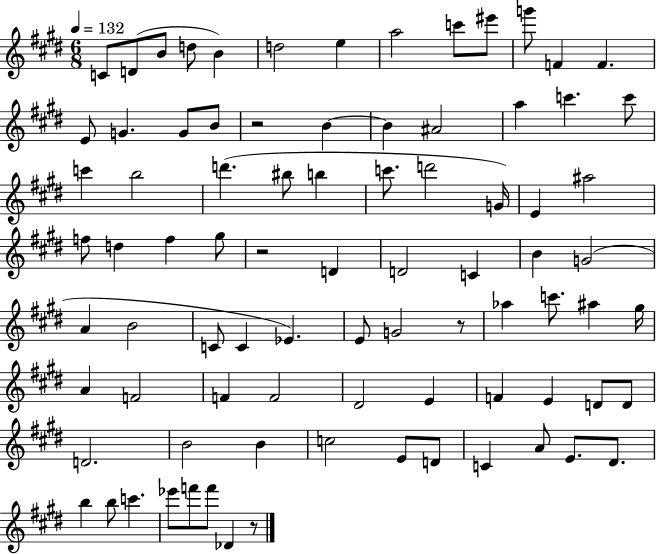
X:1
T:
M:6/8
L:1/8
Q:1/4=132
K:E
=C (=D B =d B2) | =d4 e2 | a4 =c' ^e' | =g' =F2 =F3 |
E =G3 =G B | z4 B2- | B2 ^A4 | a2 =c'3 =c' |
=c'2 b4 | (=d'3 ^b =b2 | =c'3/2 =d'4 =G/2) | E2 ^a4 |
=f =d2 =f2 g | z4 =D2 | =D4 =C2 | B2 (=G4 |
A2 B4 | =C =C2 _E3) | E =G4 z | _a2 =c'3/2 ^a2 g/2 |
A2 =F4 | =F2 =F4 | D4 E2 | =F2 E2 =D =D |
=D6 | B4 B2 | =c4 E =D | =C2 A E3/2 D3/2 |
b2 b =c'3 | _e' =f' =f' _D2 z |]